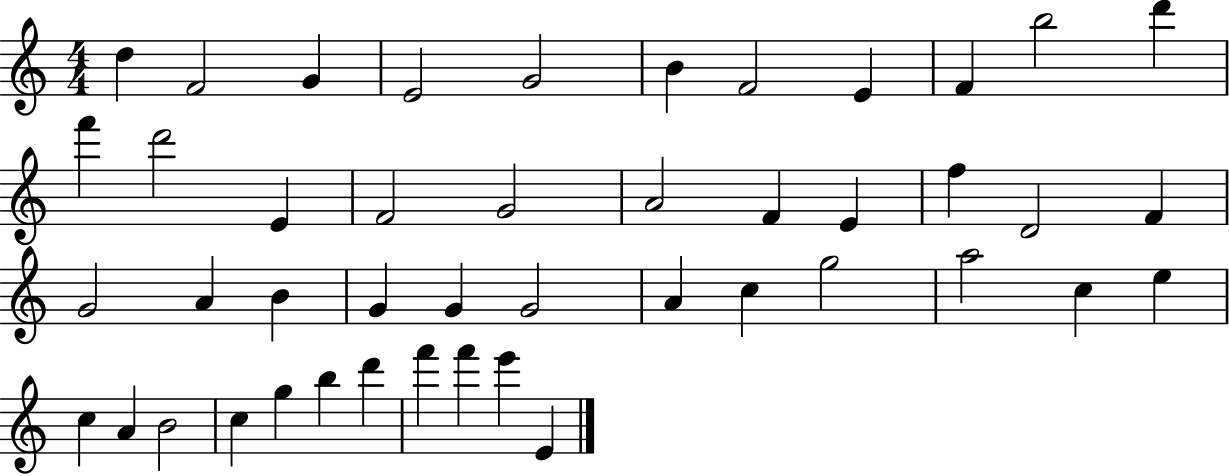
X:1
T:
M:4/4
L:1/8
K:C
d2 F4 G2 | E4 G4 | B2 F4 E2 | F2 b4 d'2 |
f'2 d'4 E2 | F4 G4 | A4 F2 E2 | f2 D4 F2 |
G4 A2 B2 | G2 G2 G4 | A2 c2 g4 | a4 c2 e2 |
c2 A2 B4 | c2 g2 b2 d'2 | f'2 f'2 e'2 E2 |]